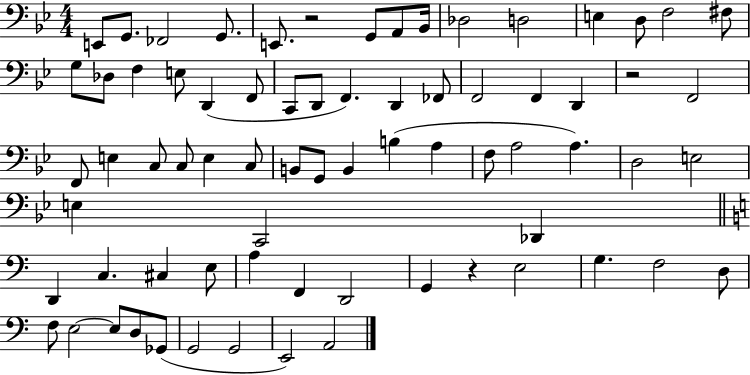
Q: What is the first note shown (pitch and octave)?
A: E2